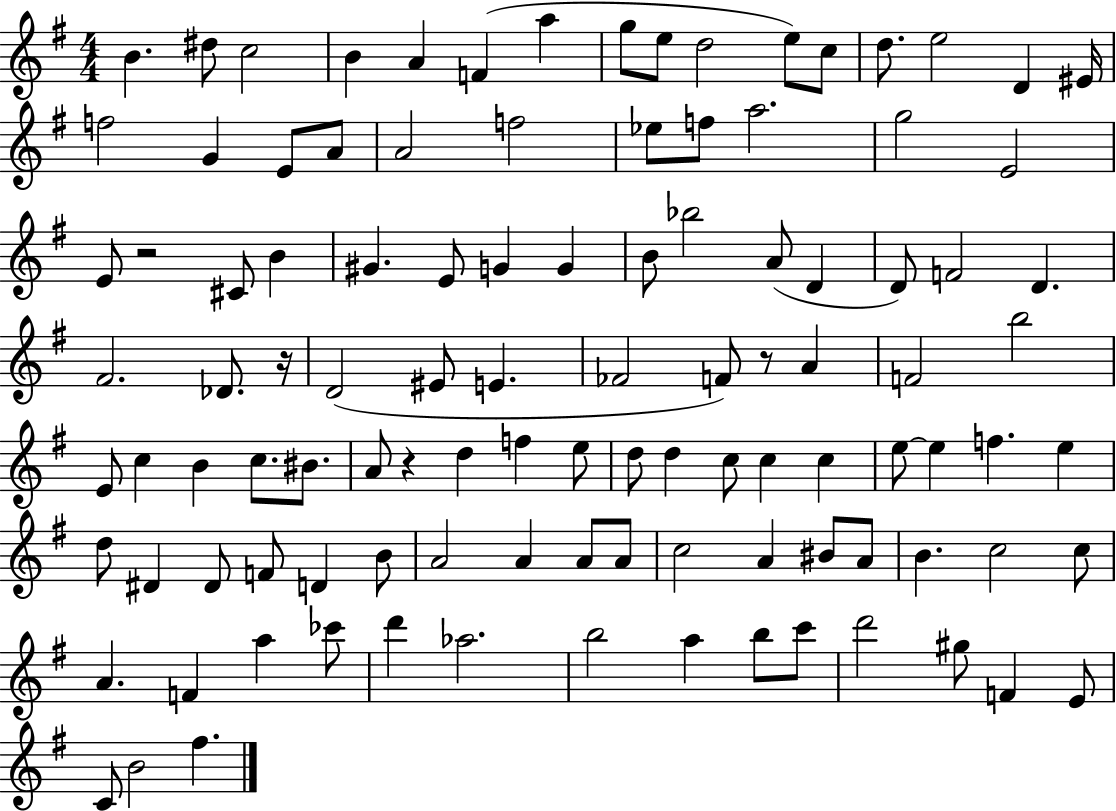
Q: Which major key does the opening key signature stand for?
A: G major